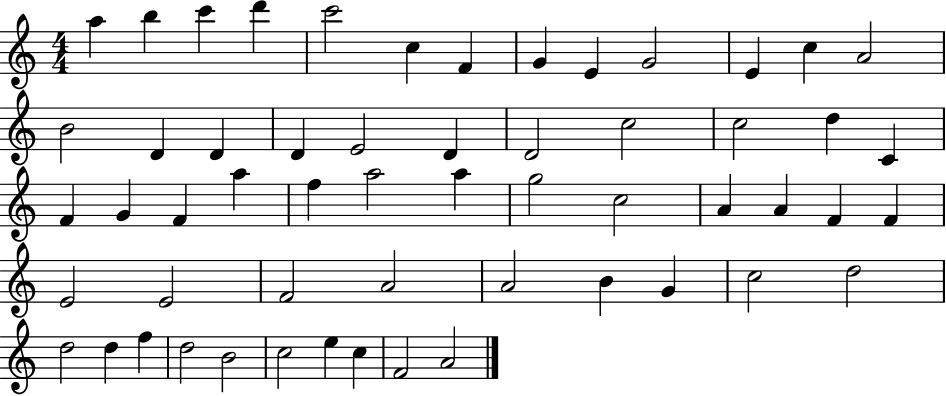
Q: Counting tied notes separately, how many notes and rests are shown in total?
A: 56